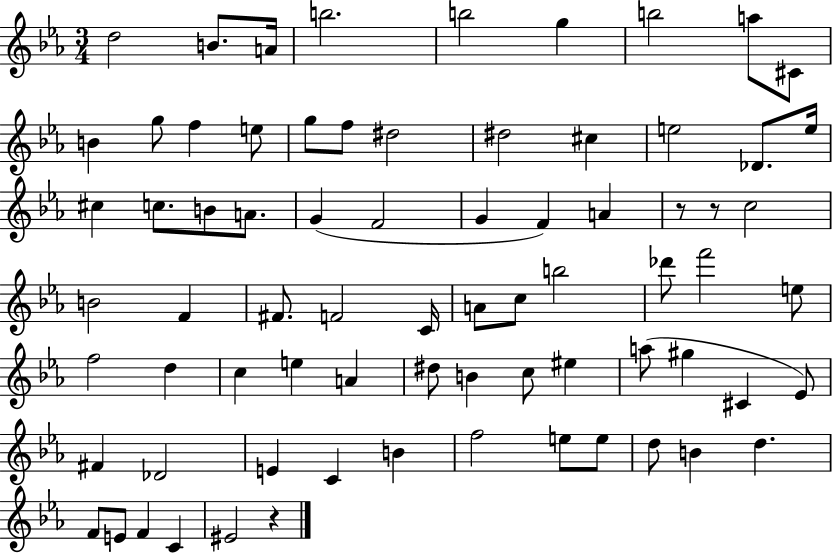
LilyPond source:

{
  \clef treble
  \numericTimeSignature
  \time 3/4
  \key ees \major
  d''2 b'8. a'16 | b''2. | b''2 g''4 | b''2 a''8 cis'8 | \break b'4 g''8 f''4 e''8 | g''8 f''8 dis''2 | dis''2 cis''4 | e''2 des'8. e''16 | \break cis''4 c''8. b'8 a'8. | g'4( f'2 | g'4 f'4) a'4 | r8 r8 c''2 | \break b'2 f'4 | fis'8. f'2 c'16 | a'8 c''8 b''2 | des'''8 f'''2 e''8 | \break f''2 d''4 | c''4 e''4 a'4 | dis''8 b'4 c''8 eis''4 | a''8( gis''4 cis'4 ees'8) | \break fis'4 des'2 | e'4 c'4 b'4 | f''2 e''8 e''8 | d''8 b'4 d''4. | \break f'8 e'8 f'4 c'4 | eis'2 r4 | \bar "|."
}